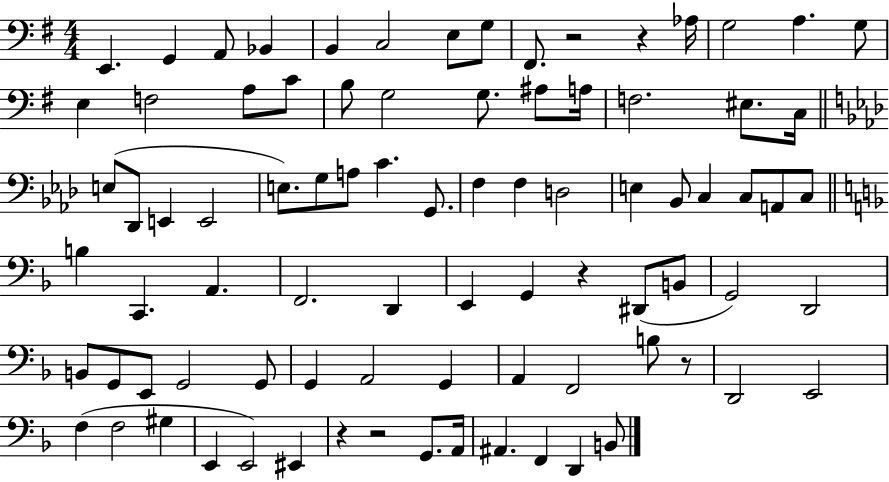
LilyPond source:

{
  \clef bass
  \numericTimeSignature
  \time 4/4
  \key g \major
  e,4. g,4 a,8 bes,4 | b,4 c2 e8 g8 | fis,8. r2 r4 aes16 | g2 a4. g8 | \break e4 f2 a8 c'8 | b8 g2 g8. ais8 a16 | f2. eis8. c16 | \bar "||" \break \key aes \major e8( des,8 e,4 e,2 | e8.) g8 a8 c'4. g,8. | f4 f4 d2 | e4 bes,8 c4 c8 a,8 c8 | \break \bar "||" \break \key d \minor b4 c,4. a,4. | f,2. d,4 | e,4 g,4 r4 dis,8( b,8 | g,2) d,2 | \break b,8 g,8 e,8 g,2 g,8 | g,4 a,2 g,4 | a,4 f,2 b8 r8 | d,2 e,2 | \break f4( f2 gis4 | e,4 e,2) eis,4 | r4 r2 g,8. a,16 | ais,4. f,4 d,4 b,8 | \break \bar "|."
}